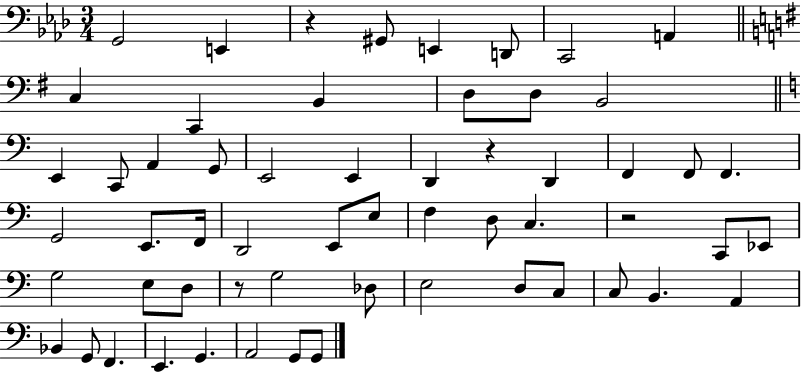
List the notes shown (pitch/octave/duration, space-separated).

G2/h E2/q R/q G#2/e E2/q D2/e C2/h A2/q C3/q C2/q B2/q D3/e D3/e B2/h E2/q C2/e A2/q G2/e E2/h E2/q D2/q R/q D2/q F2/q F2/e F2/q. G2/h E2/e. F2/s D2/h E2/e E3/e F3/q D3/e C3/q. R/h C2/e Eb2/e G3/h E3/e D3/e R/e G3/h Db3/e E3/h D3/e C3/e C3/e B2/q. A2/q Bb2/q G2/e F2/q. E2/q. G2/q. A2/h G2/e G2/e